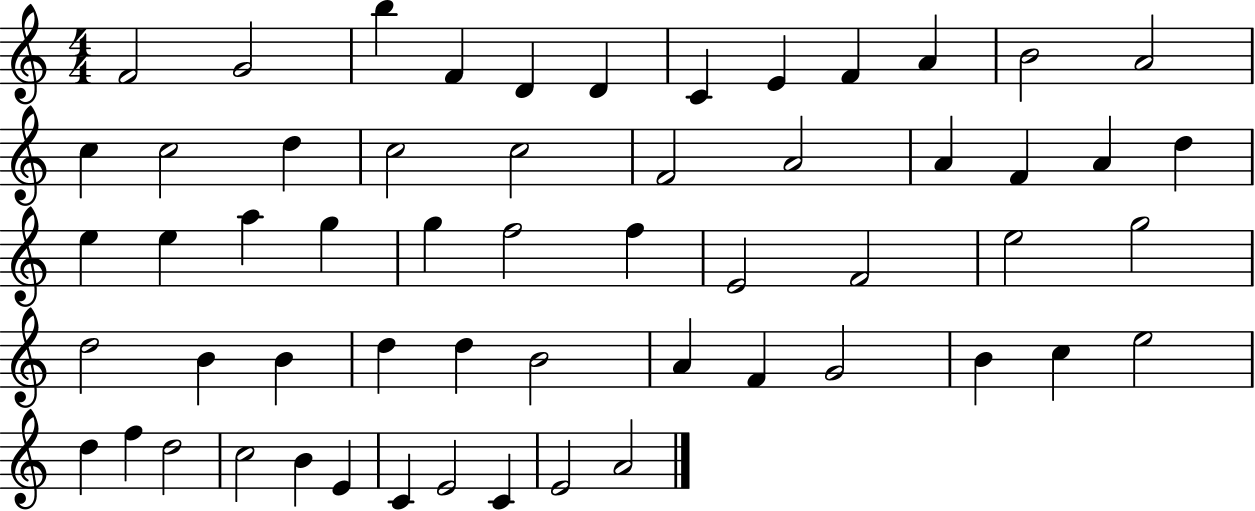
{
  \clef treble
  \numericTimeSignature
  \time 4/4
  \key c \major
  f'2 g'2 | b''4 f'4 d'4 d'4 | c'4 e'4 f'4 a'4 | b'2 a'2 | \break c''4 c''2 d''4 | c''2 c''2 | f'2 a'2 | a'4 f'4 a'4 d''4 | \break e''4 e''4 a''4 g''4 | g''4 f''2 f''4 | e'2 f'2 | e''2 g''2 | \break d''2 b'4 b'4 | d''4 d''4 b'2 | a'4 f'4 g'2 | b'4 c''4 e''2 | \break d''4 f''4 d''2 | c''2 b'4 e'4 | c'4 e'2 c'4 | e'2 a'2 | \break \bar "|."
}